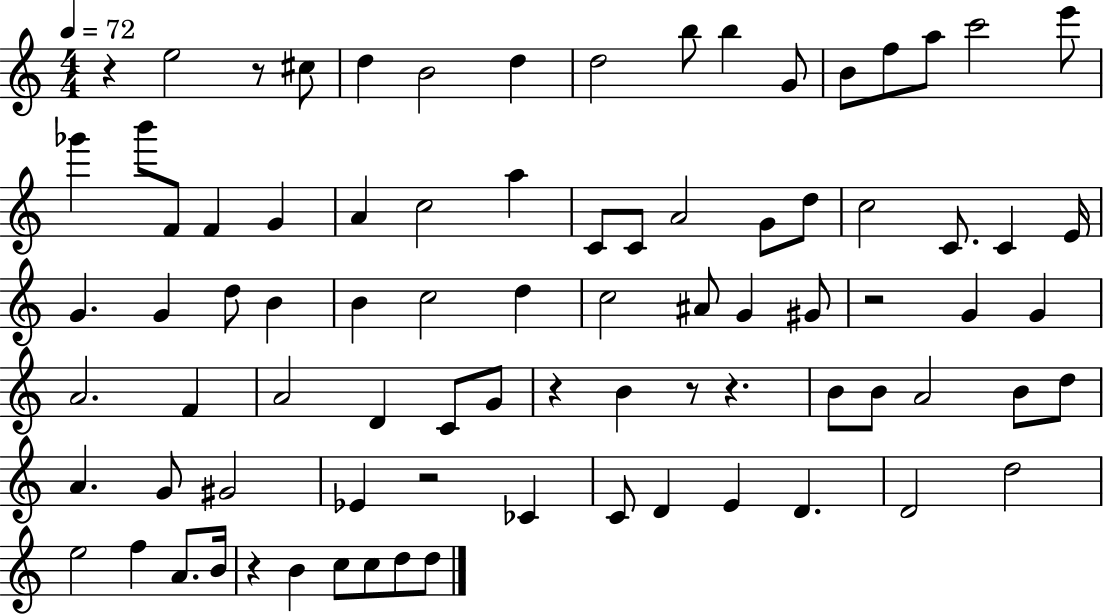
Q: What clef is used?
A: treble